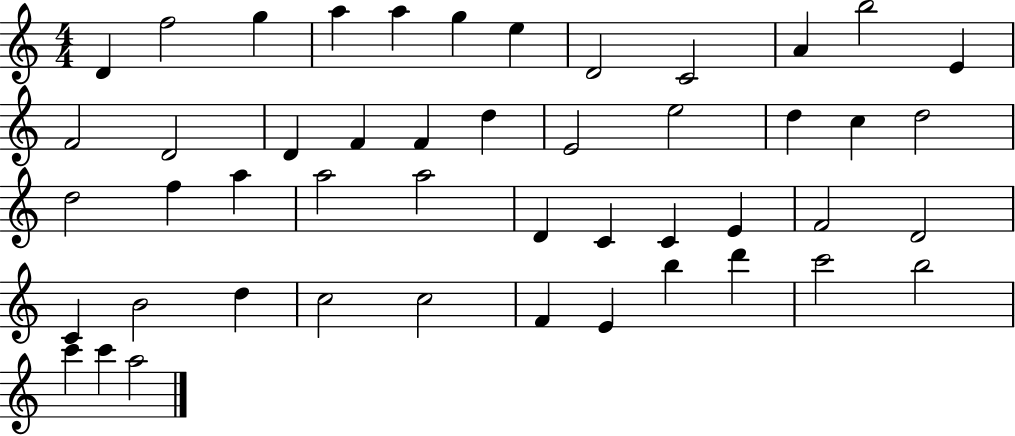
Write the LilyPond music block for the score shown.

{
  \clef treble
  \numericTimeSignature
  \time 4/4
  \key c \major
  d'4 f''2 g''4 | a''4 a''4 g''4 e''4 | d'2 c'2 | a'4 b''2 e'4 | \break f'2 d'2 | d'4 f'4 f'4 d''4 | e'2 e''2 | d''4 c''4 d''2 | \break d''2 f''4 a''4 | a''2 a''2 | d'4 c'4 c'4 e'4 | f'2 d'2 | \break c'4 b'2 d''4 | c''2 c''2 | f'4 e'4 b''4 d'''4 | c'''2 b''2 | \break c'''4 c'''4 a''2 | \bar "|."
}